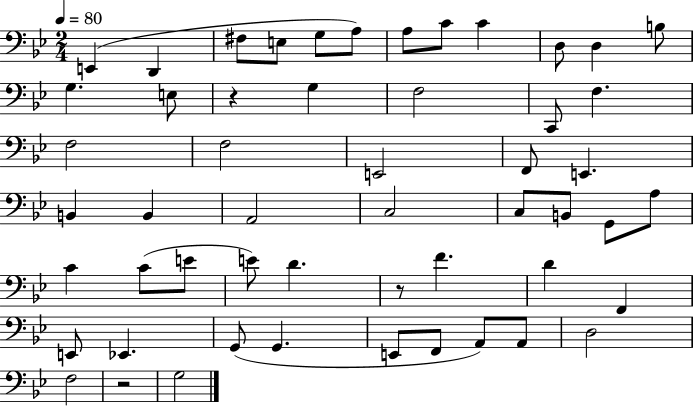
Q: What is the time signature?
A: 2/4